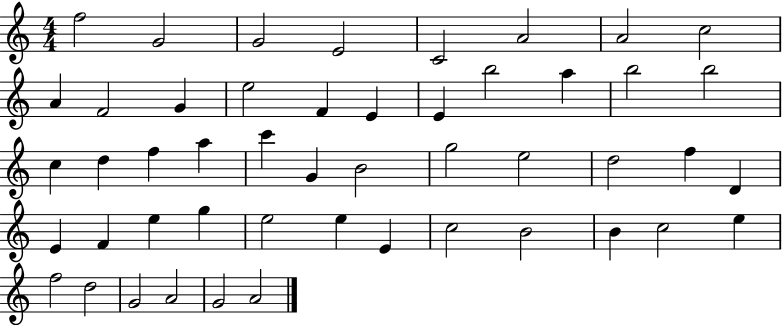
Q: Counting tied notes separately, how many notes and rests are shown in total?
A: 49